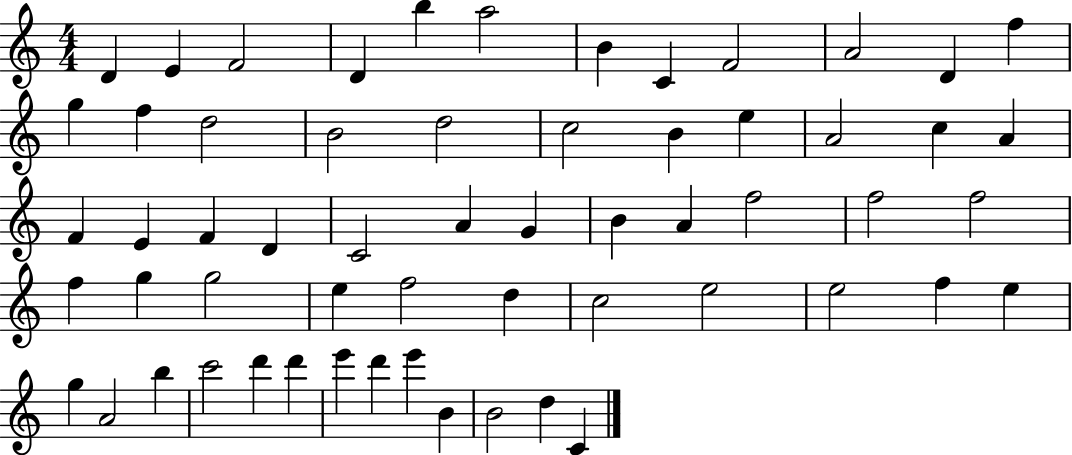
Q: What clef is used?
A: treble